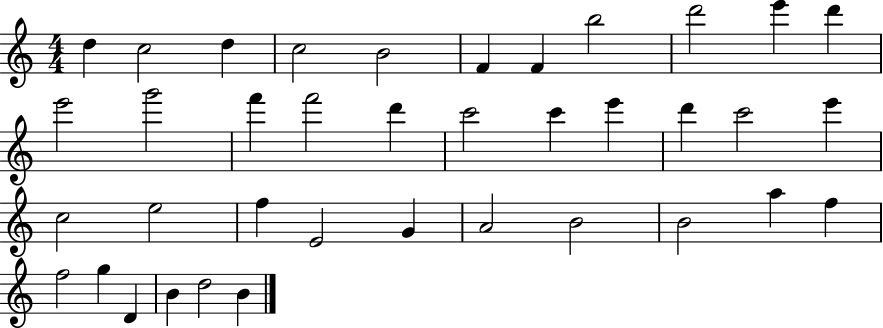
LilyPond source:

{
  \clef treble
  \numericTimeSignature
  \time 4/4
  \key c \major
  d''4 c''2 d''4 | c''2 b'2 | f'4 f'4 b''2 | d'''2 e'''4 d'''4 | \break e'''2 g'''2 | f'''4 f'''2 d'''4 | c'''2 c'''4 e'''4 | d'''4 c'''2 e'''4 | \break c''2 e''2 | f''4 e'2 g'4 | a'2 b'2 | b'2 a''4 f''4 | \break f''2 g''4 d'4 | b'4 d''2 b'4 | \bar "|."
}